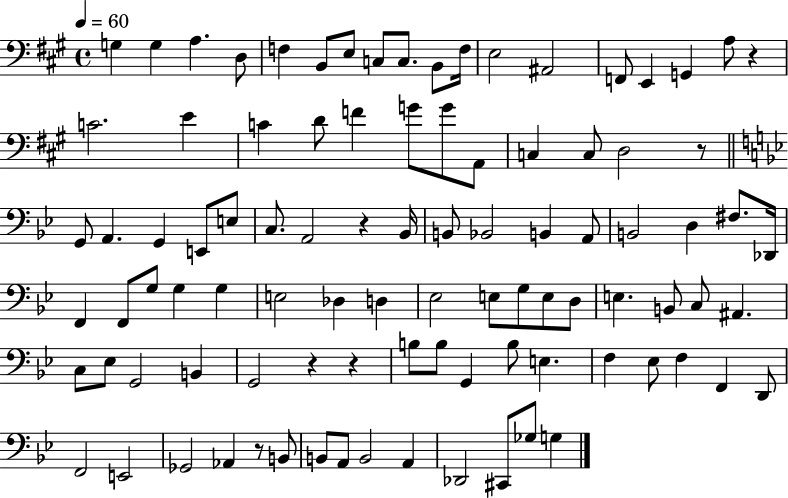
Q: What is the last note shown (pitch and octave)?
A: G3